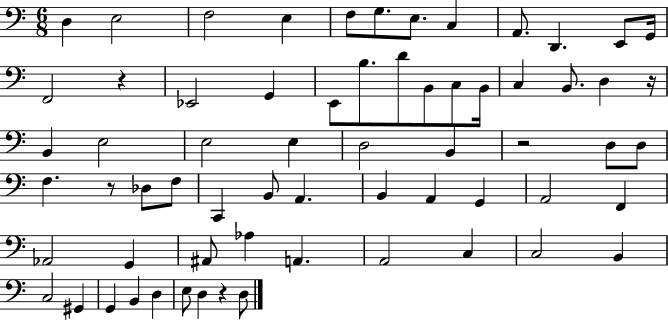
X:1
T:
M:6/8
L:1/8
K:C clef=bass
D,2 E,4 | F,4 E,2 | F, G,3/2 E,3/2 C,2 | A,,3/2 D,,3 E,, G,,/2 |
F,,4 z2 | _E,,4 G,,2 | E,, B,3/2 D B,, C, B,,/2 | C,2 B,,3/2 D,2 z/2 |
B,,2 E,4 | E,4 E,2 | D,4 B,,2 | z4 D, D, |
F,3 z _D, F, | C,,2 B,, A,,3 | B,,2 A,,2 G,,2 | A,,4 F,,2 |
_A,,4 G,,2 | ^A,, _A,2 =A,,3 | A,,4 C,2 | C,4 B,,2 |
C,4 ^G,,2 | G,,2 B,,2 D,2 | E, D,2 z2 D, |]